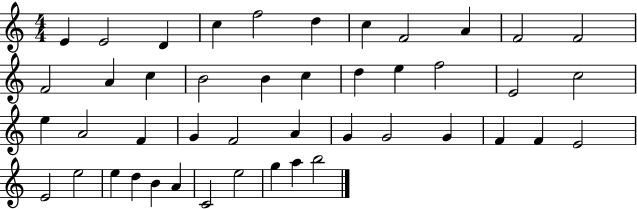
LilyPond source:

{
  \clef treble
  \numericTimeSignature
  \time 4/4
  \key c \major
  e'4 e'2 d'4 | c''4 f''2 d''4 | c''4 f'2 a'4 | f'2 f'2 | \break f'2 a'4 c''4 | b'2 b'4 c''4 | d''4 e''4 f''2 | e'2 c''2 | \break e''4 a'2 f'4 | g'4 f'2 a'4 | g'4 g'2 g'4 | f'4 f'4 e'2 | \break e'2 e''2 | e''4 d''4 b'4 a'4 | c'2 e''2 | g''4 a''4 b''2 | \break \bar "|."
}